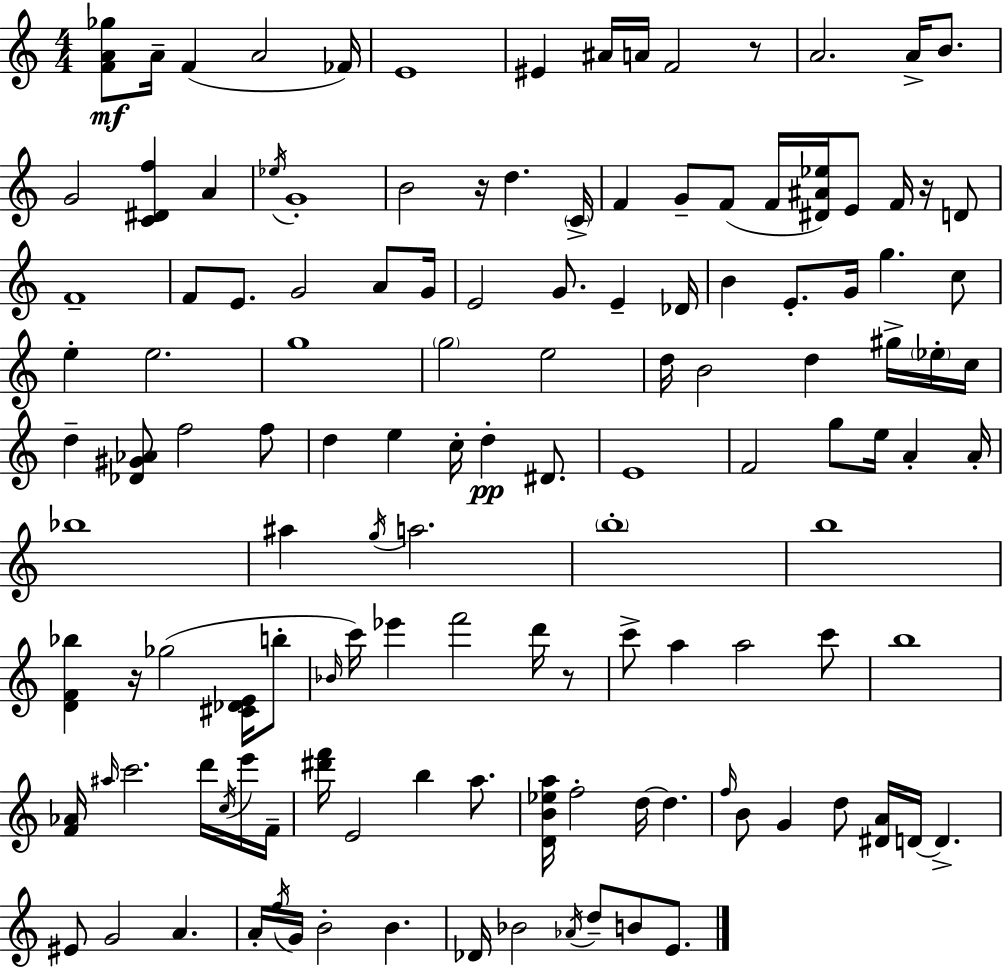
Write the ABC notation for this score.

X:1
T:
M:4/4
L:1/8
K:Am
!mf![FA_g] !tenuto!A/2 (F2 A4 _F/2) | E8 | ^E2 ^A/2 =A/2 F4 z | A6 !accent!A/2 B3/2 |
G4 [C^Df]2 A2 | {/_e/2} .G8 | B4 z/2 d3 !accent!C/2 | F2 !tenuto!G (F F/2 [^D^A_e]/2) =E F/2 z/2 =D |
!tenuto!F8 | F E3/2 G4 A G/2 | E4 G3/2 !tenuto!E2 _D/2 | B2 .E3/2 G/2 g3 c |
.e2 e6 | g8 | g4 e4 | d/2 B4 d2 !accent!^g/2 ._e/2 c/2 |
!tenuto!d2 [_D^G_A] f4 f | d2 e2 .c/2 !pp!.d2 ^D3/2 | E8 | F4 g e/2 .A2 .A/2 |
_b8 | ^a2 {/g/2} =a6 | .b8 | b8 |
[DF_b]2 z/2 (_g4 [^C_DE]/2 .=b | {_B/2} c'/2) _e'2 f'4 d'/2 z | !accent!c' a2 a4 c' | b8 |
[F_A]/2 {^a/2} c'6 d'/2 {/c/2} e'/2 !tenuto!F/2 | [^d'f']/2 E4 b2 a3/2 | [DB_ea]/2 .f4 d/2- d3 | {f/2} B G2 d [^DA]/2 =D/2- !accent!=D3 |
^E G4 A3 | .A/2 {/f/2} G/2 .B4 B3 | _D/2 _B4 {/_A/2} !tenuto!=d =B E3/2 |]